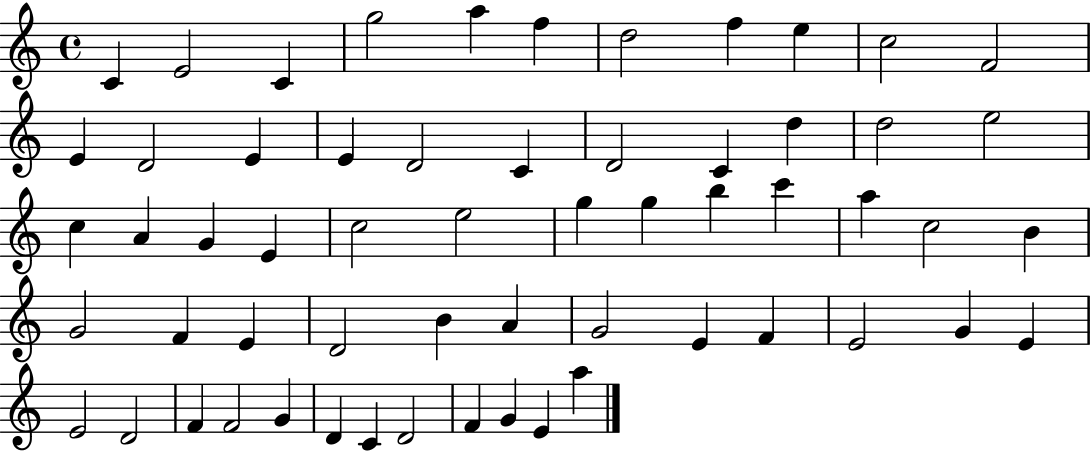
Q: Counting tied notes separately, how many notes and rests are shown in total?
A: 59